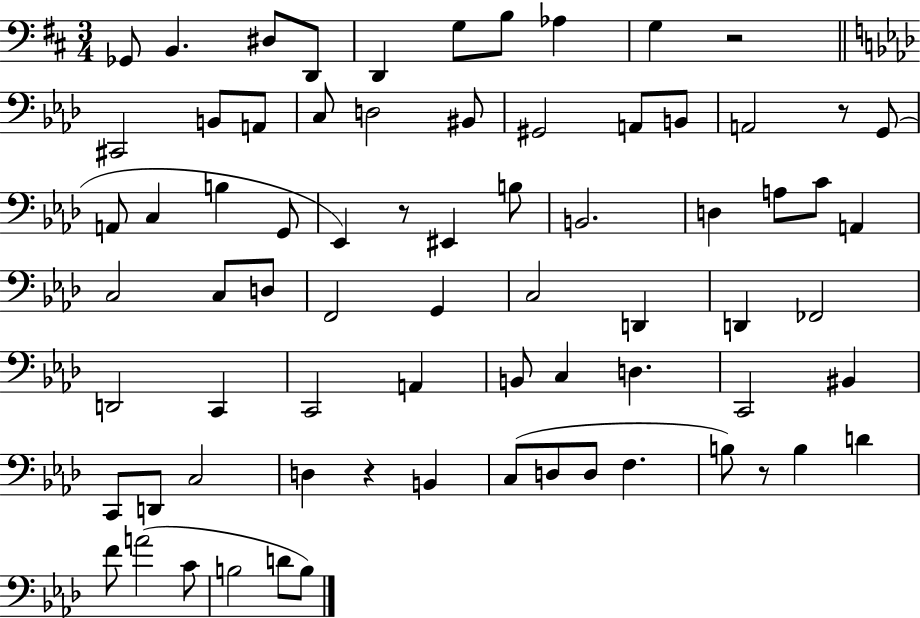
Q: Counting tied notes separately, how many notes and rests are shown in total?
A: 73